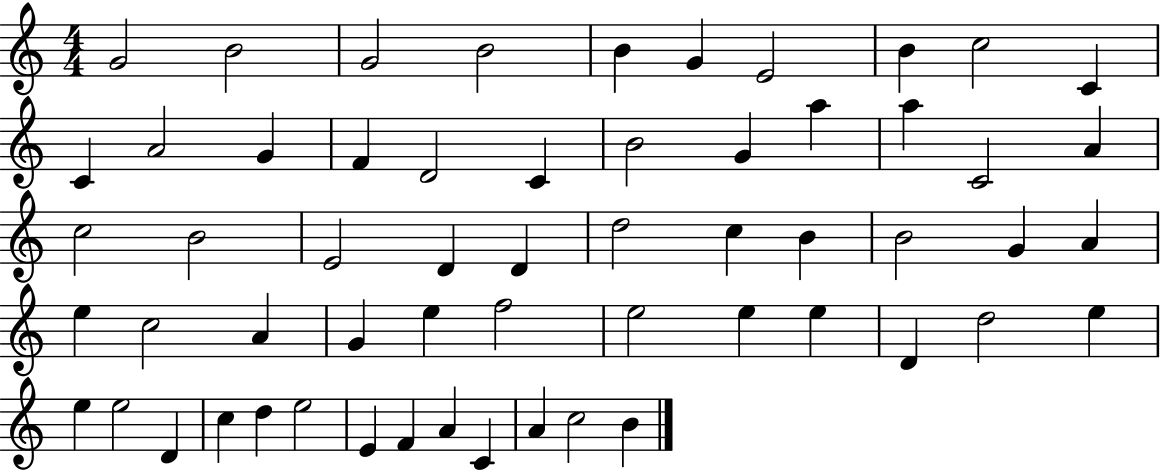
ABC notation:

X:1
T:
M:4/4
L:1/8
K:C
G4 B4 | G4 B4 | B2 G2 E4 | B2 c4 C2 |
C2 A4 G2 | F2 D4 C2 | B4 G2 a2 | a2 C4 A2 |
c4 B4 | E4 D2 D2 | d4 c2 B2 | B4 G2 A2 |
e2 c4 A2 | G2 e2 f4 | e4 e2 e2 | D2 d4 e2 |
e2 e4 D2 | c2 d2 e4 | E2 F2 A2 C2 | A2 c4 B2 |]